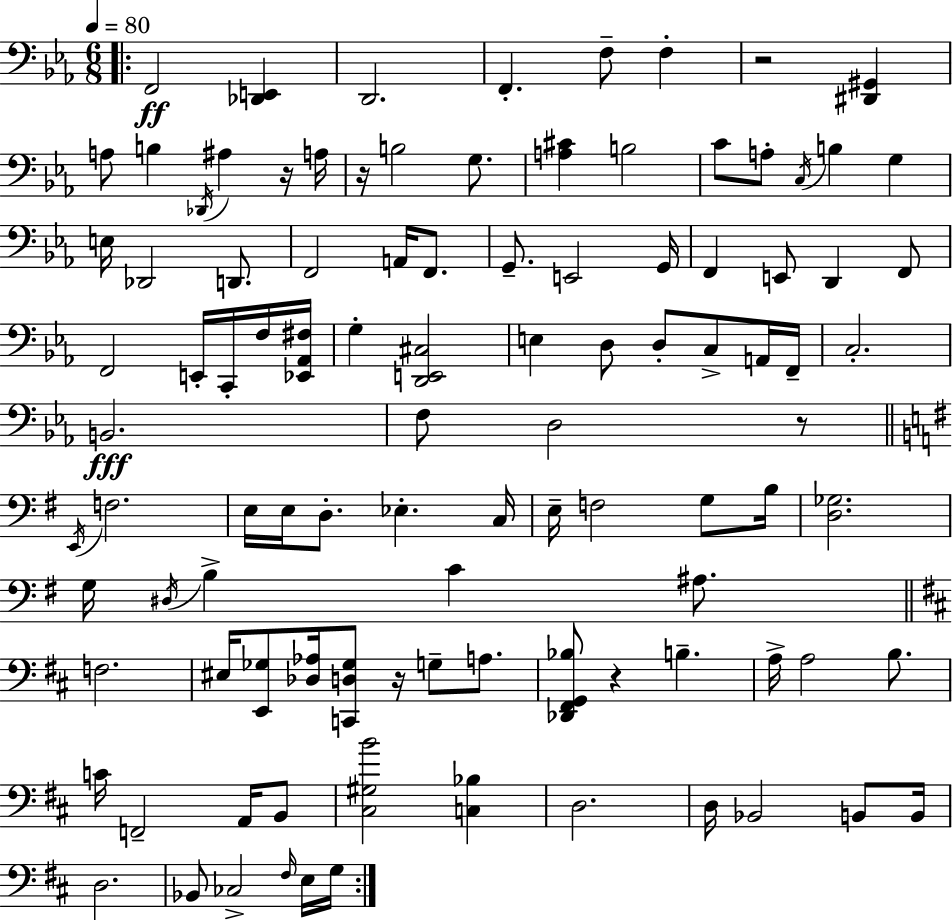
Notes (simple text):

F2/h [Db2,E2]/q D2/h. F2/q. F3/e F3/q R/h [D#2,G#2]/q A3/e B3/q {Db2/s} A#3/q R/s A3/s R/s B3/h G3/e. [A3,C#4]/q B3/h C4/e A3/e {C3/s} B3/q G3/q E3/s Db2/h D2/e. F2/h A2/s F2/e. G2/e. E2/h G2/s F2/q E2/e D2/q F2/e F2/h E2/s C2/s F3/s [Eb2,Ab2,F#3]/s G3/q [D2,E2,C#3]/h E3/q D3/e D3/e C3/e A2/s F2/s C3/h. B2/h. F3/e D3/h R/e {E2/s} F3/h. E3/s E3/s D3/e. Eb3/q. C3/s E3/s F3/h G3/e B3/s [D3,Gb3]/h. G3/s {D#3/s} B3/q C4/q A#3/e. F3/h. E#3/s [E2,Gb3]/e [Db3,Ab3]/s [C2,D3,Gb3]/e R/s G3/e A3/e. [Db2,F#2,G2,Bb3]/e R/q B3/q. A3/s A3/h B3/e. C4/s F2/h A2/s B2/e [C#3,G#3,B4]/h [C3,Bb3]/q D3/h. D3/s Bb2/h B2/e B2/s D3/h. Bb2/e Cb3/h {F#3/s} E3/s G3/s